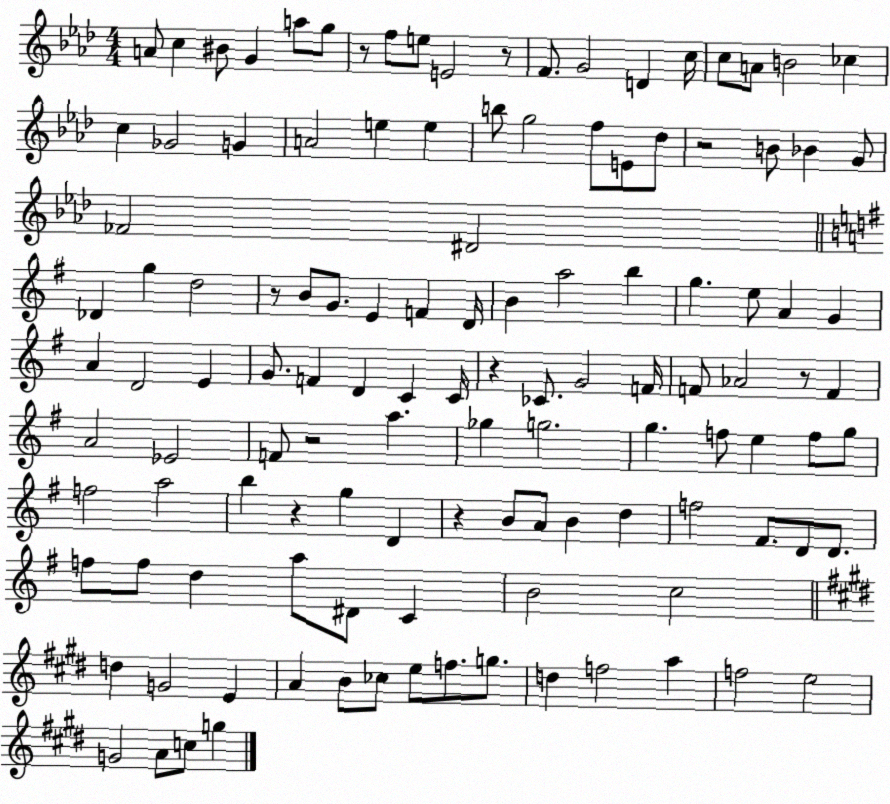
X:1
T:
M:4/4
L:1/8
K:Ab
=A c2 ^B G2 =a g | z f =e =E4 z | F3/2 G4 =D2 c/2 | c =A =B4 _c2 |
c2 _G4 =G2 | =A4 =e2 =e2 | =b g4 f =E d | z4 =B _B2 G |
_F4 ^D4 ||
K:Em
_D2 g2 =d4 | z B G3/2 E2 =F2 D/2 | B2 a4 b2 | g3 e A2 G2 |
A2 D4 E2 | G3/2 =F2 D2 C2 C/2 | z2 _C3/2 G4 =F/2 | =F _A4 z =F2 |
A4 _E4 | =F z4 a3 | _g2 =g6 | g3 =f e2 =f g |
=f4 a4 | b2 z2 g2 D2 | z2 B A B2 d2 | =f4 ^F3/2 D D3/2 |
=f =f d2 a ^D C2 | B4 c4 ||
K:E
=d2 =G4 E2 | A2 B _c e =f3/2 =g3/2 | =d2 =f4 a2 | =f4 e4 |
=G4 A =c =g2 |]